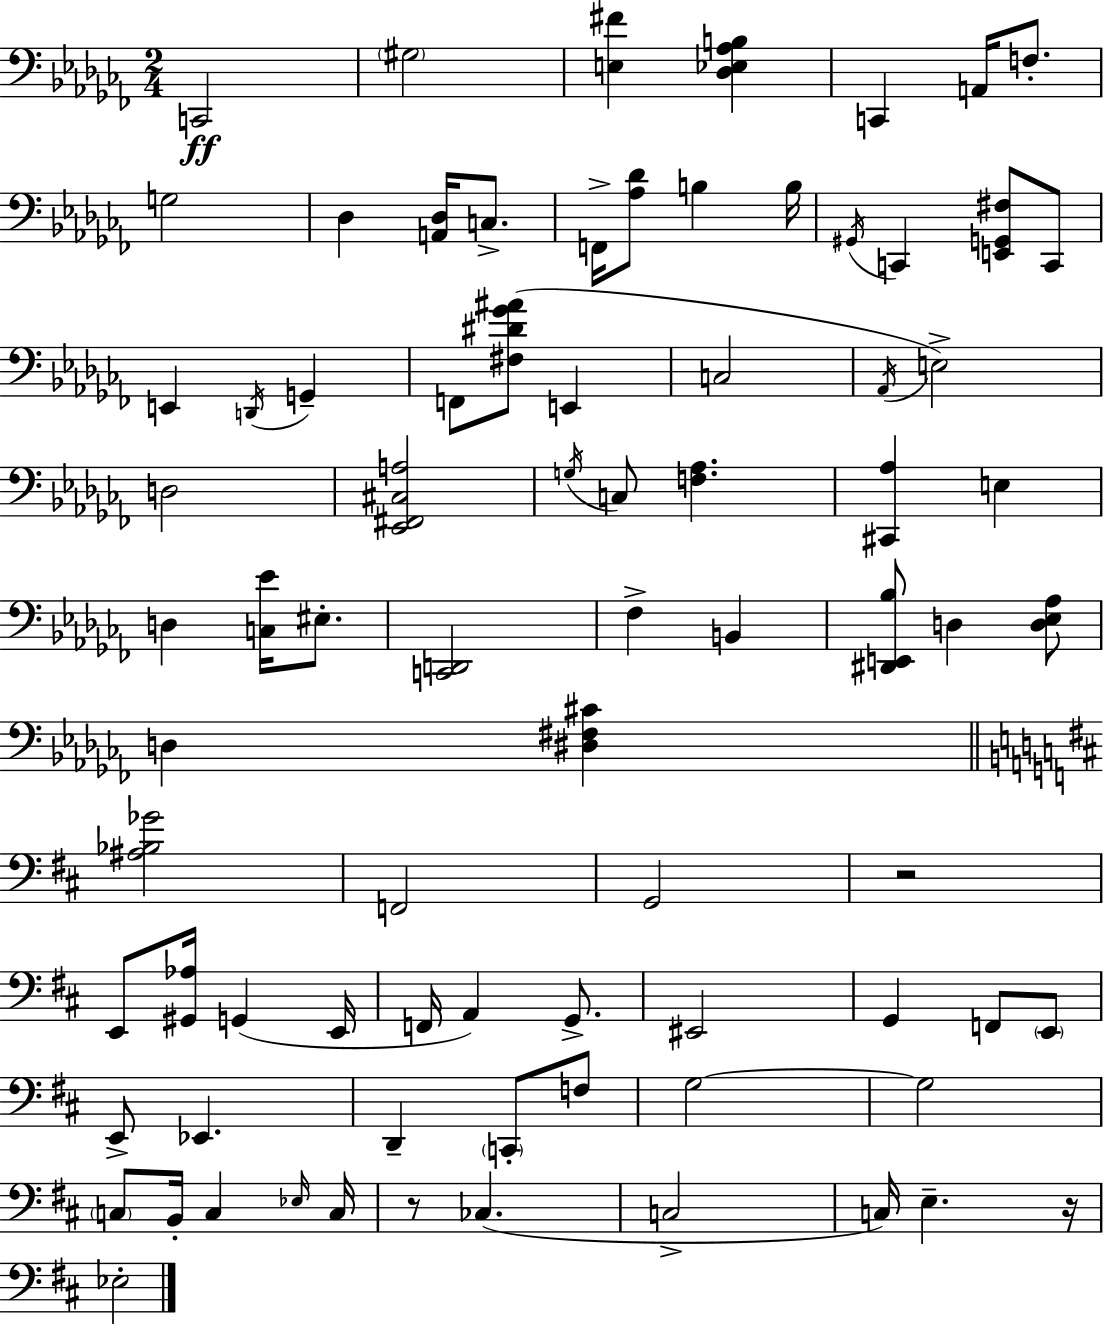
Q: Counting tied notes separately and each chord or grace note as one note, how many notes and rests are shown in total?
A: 80